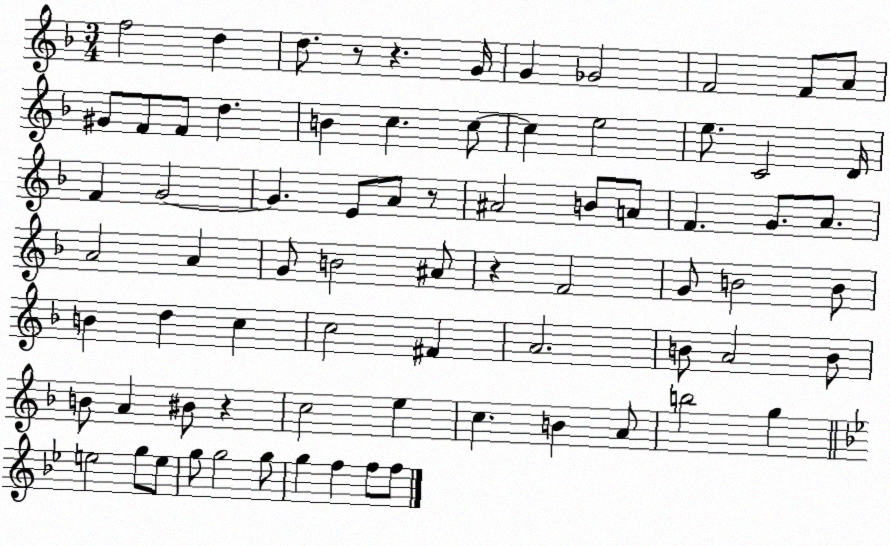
X:1
T:
M:3/4
L:1/8
K:F
f4 d2 | d3/2 z z3 G/2 | G2 _G4 | F4 F A |
^G F F d3 | =B2 c3 c- | c2 e4 | e3/2 C4 D/2 |
F2 G4- | G3 E A z | ^A4 =B =A | F3 G3/2 A3/2 |
A4 A2 | G =B4 ^A | z2 F4 | G =B4 =B |
=B2 d2 c2 | c4 ^F2 | A6 | =B A4 =B |
=B A2 ^B z2 | c4 e2 | c3 =B2 A | =b4 g2 ||
K:Bb
=e4 g =e | g g4 g | g2 f2 f f |]